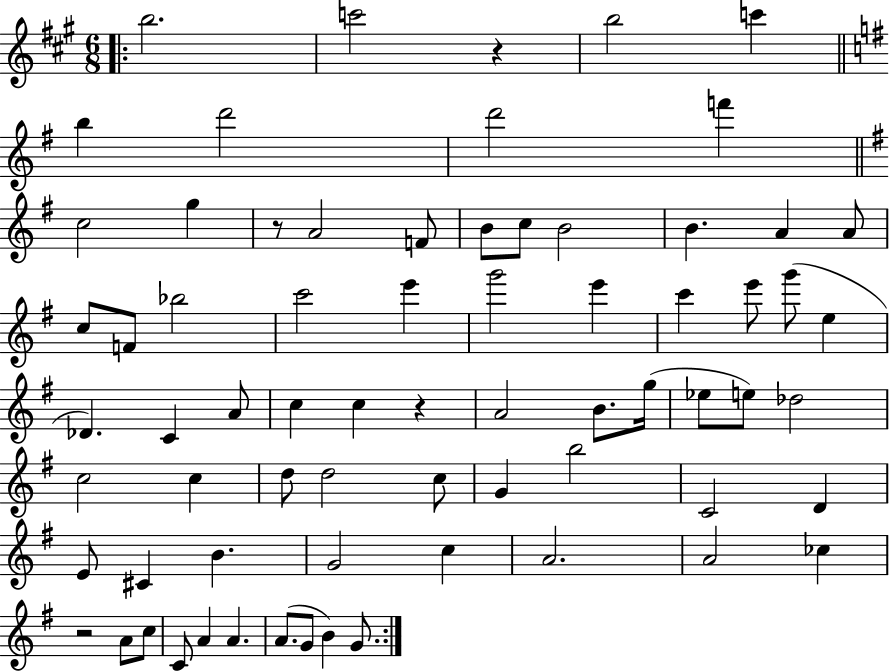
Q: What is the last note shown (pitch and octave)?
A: G4